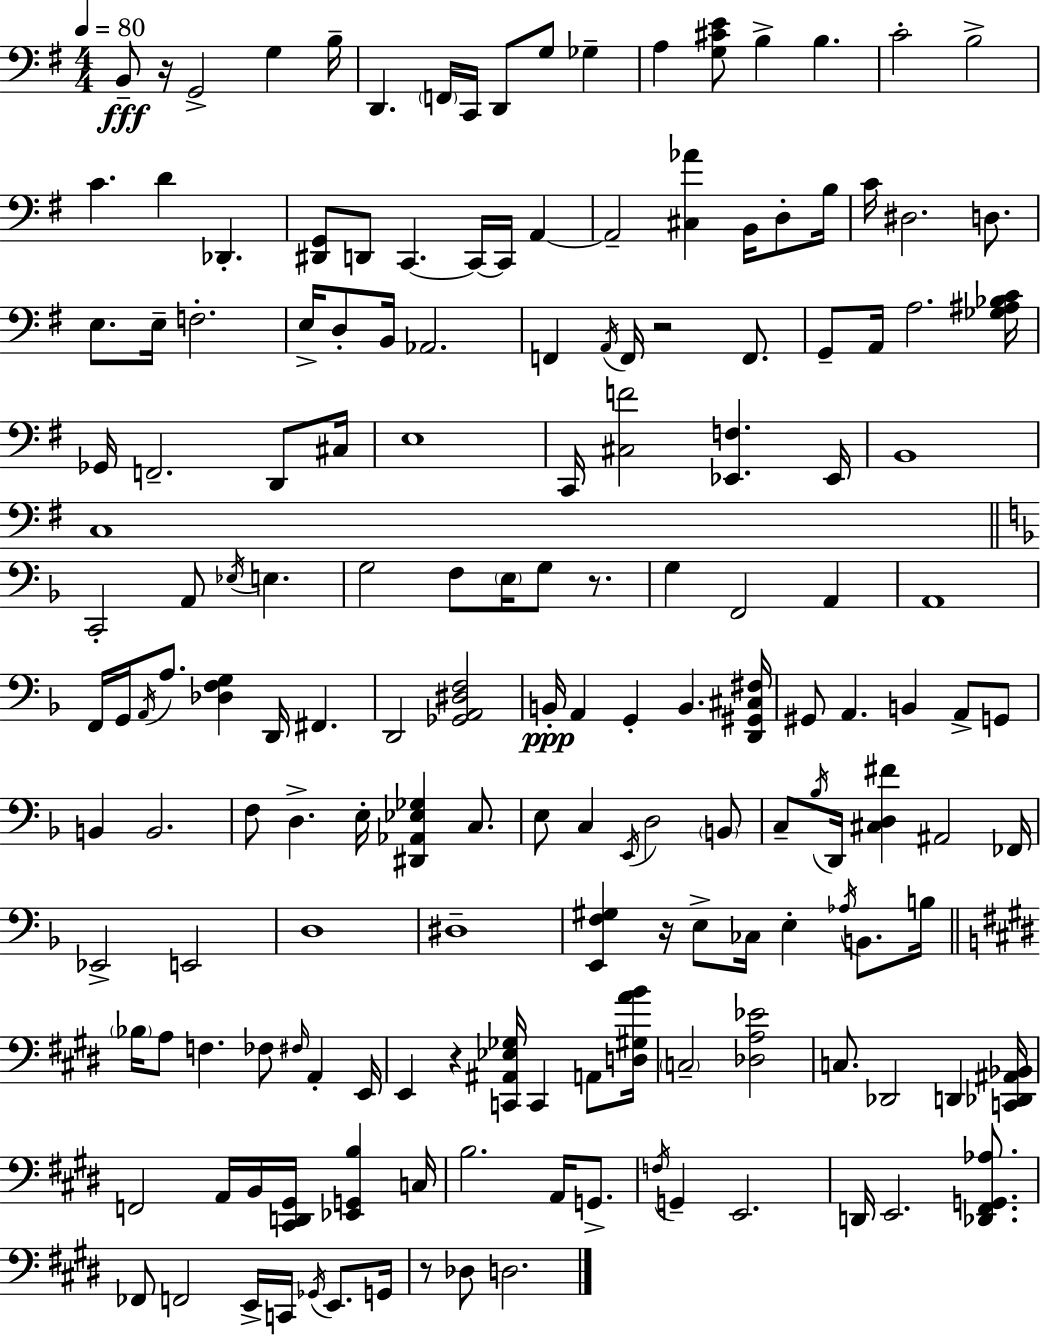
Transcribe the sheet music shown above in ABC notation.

X:1
T:
M:4/4
L:1/8
Q:1/4=80
K:Em clef=bass
!fff!!tenuto!B,, z/2 !accent!G,,4 G,2 !tenuto!B,/2 | D,,3 =F,,/2 C,,/2 D,, G, !tenuto!_G,2 | A,2 [G,^CE] !accent!B,2 B,3 | .C4 !accent!B,4 |
C3 D2 ._D,,3 | [^D,,G,,] =D,, C,,3- C,,/2- C,,/2 A,,2- | !tenuto!A,,4 [^C,_A]2 B,,/2 .D, B,/2 | C/2 ^D,6 =D,3/2 |
E,3/2 !tenuto!E,/2 .=F,6 | !accent!E,/2 .D, B,,/2 _A,,6 | =F,,2 {/A,,/2} =F,,/2 z4 =F,,3/2 | !tenuto!G,, A,,/2 A,6 [_G,^A,_B,C]/2 |
_G,,/2 !tenuto!=F,,6 D,, ^C,/2 | E,8 | C,,/2 [^C,=F]4 [_E,,=F,]3 _E,,/2 | B,,8 |
C,8 ||
K:Dm clef=bass
.C,,4 A,, {/_E,/2} =E,3 | G,4 F, E,/2 G, z3/2 | G,2 F,,4 A,,2 | A,,8 |
F,,/2 G,,/2 {/A,,/2} A,3/2 [_D,F,G,]2 =D,,/2 ^F,,3 | D,,4 [_G,,A,,^D,F,]4 | !ppp!.=B,,/2 A,,2 .G,,2 =B,,3 [D,,^G,,^C,^F,]/2 | ^G,, A,,3 =B,,2 !accent!A,, =G,, |
=B,,2 =B,,6 | F, !accent!D,3 .E,/2 [^D,,_A,,_E,_G,]2 C,3/2 | E, C,2 {/E,,/2} D,4 =B,, | !tenuto!C, {/B,/2} D,,/2 [^C,D,^F]2 ^A,,4 _F,,/2 |
!accent!_E,,4 =E,,4 | D,8 | !tenuto!^D,8 | [E,,F,^G,]2 z/2 !accent!E, _C,/2 .E,2 {/_A,/2} =B,,3/2 =B,/2 ||
K:E clef=bass
_B,/2 A, =F,3 _F, {^F,/2} .A,,2 E,,/2 | E,,2 z2 [=C,,^A,,_E,_G,]/2 =C,,2 =A,, [=D,^G,=AB]/2 | !tenuto!=C,4 [_D,A,_E]4 | =C,3/2 _D,,4 =D,,2 [=C,,_D,,^A,,_B,,]/2 |
=F,,4 A,,/2 B,,/2 [C,,=D,,G,,]/2 [_E,,=G,,B,]2 =C,/2 | B,6 A,,/2 !accent!=G,,3/2 | {/=F,/2} !tenuto!=G,,2 E,,6 | =D,,/2 E,,6 [_D,,F,,=G,,_A,]3/2 |
_F,, =F,,4 !accent!E,,/2 =C,,/2 {/_G,,/2} E,,3/2 =G,,/2 | z _D, =D,6 |]